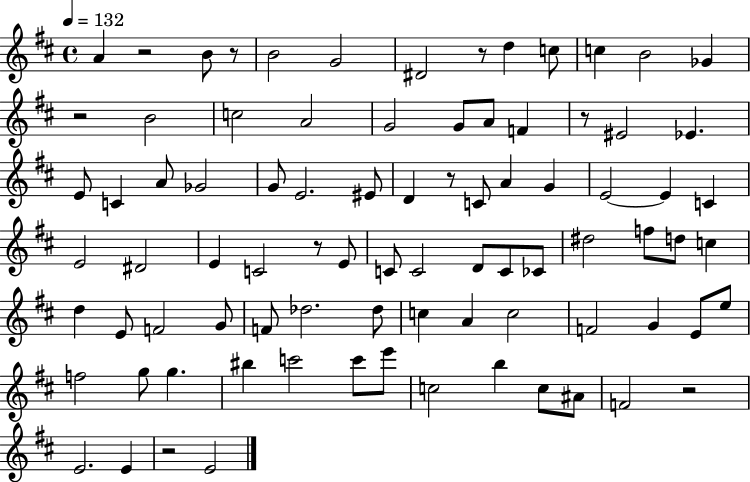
{
  \clef treble
  \time 4/4
  \defaultTimeSignature
  \key d \major
  \tempo 4 = 132
  a'4 r2 b'8 r8 | b'2 g'2 | dis'2 r8 d''4 c''8 | c''4 b'2 ges'4 | \break r2 b'2 | c''2 a'2 | g'2 g'8 a'8 f'4 | r8 eis'2 ees'4. | \break e'8 c'4 a'8 ges'2 | g'8 e'2. eis'8 | d'4 r8 c'8 a'4 g'4 | e'2~ e'4 c'4 | \break e'2 dis'2 | e'4 c'2 r8 e'8 | c'8 c'2 d'8 c'8 ces'8 | dis''2 f''8 d''8 c''4 | \break d''4 e'8 f'2 g'8 | f'8 des''2. des''8 | c''4 a'4 c''2 | f'2 g'4 e'8 e''8 | \break f''2 g''8 g''4. | bis''4 c'''2 c'''8 e'''8 | c''2 b''4 c''8 ais'8 | f'2 r2 | \break e'2. e'4 | r2 e'2 | \bar "|."
}